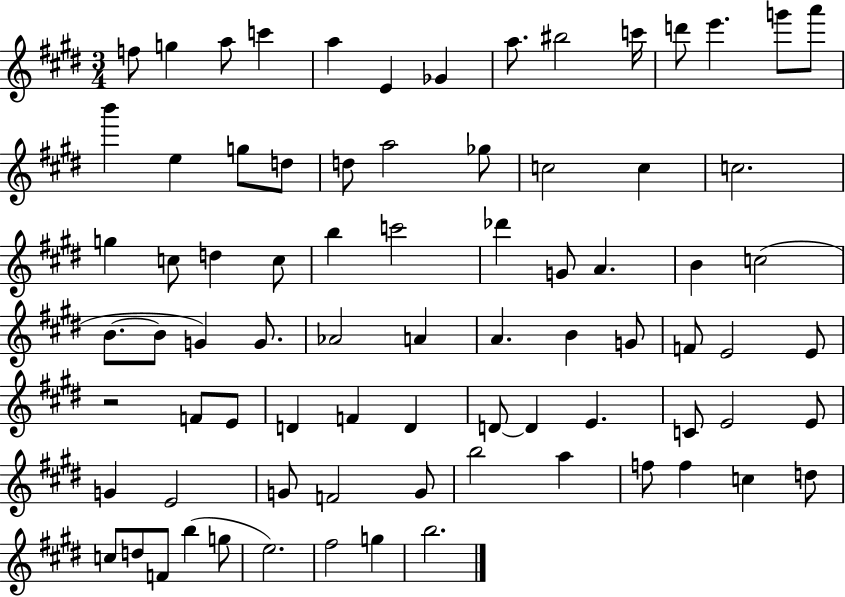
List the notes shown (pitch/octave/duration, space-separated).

F5/e G5/q A5/e C6/q A5/q E4/q Gb4/q A5/e. B#5/h C6/s D6/e E6/q. G6/e A6/e B6/q E5/q G5/e D5/e D5/e A5/h Gb5/e C5/h C5/q C5/h. G5/q C5/e D5/q C5/e B5/q C6/h Db6/q G4/e A4/q. B4/q C5/h B4/e. B4/e G4/q G4/e. Ab4/h A4/q A4/q. B4/q G4/e F4/e E4/h E4/e R/h F4/e E4/e D4/q F4/q D4/q D4/e D4/q E4/q. C4/e E4/h E4/e G4/q E4/h G4/e F4/h G4/e B5/h A5/q F5/e F5/q C5/q D5/e C5/e D5/e F4/e B5/q G5/e E5/h. F#5/h G5/q B5/h.